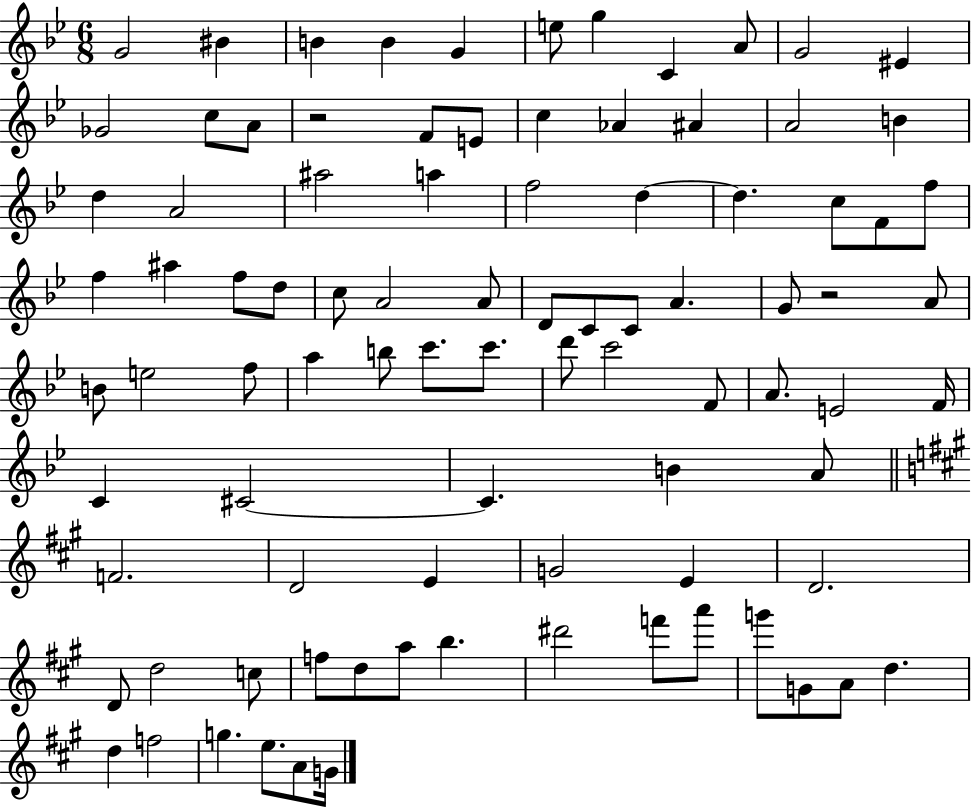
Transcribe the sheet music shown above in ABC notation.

X:1
T:
M:6/8
L:1/8
K:Bb
G4 ^B2 | =B2 =B2 G2 | =e g2 C2 A | G4 ^E2 |
_G4 c A | z4 F =E | c2 _A2 ^A2 | A4 =B2 |
d2 A4 | ^a4 =a2 | f4 d2- | d3 c F f |
f2 ^a2 f d | c A4 A | D C C A3 | G z4 A |
=B =e4 f | a2 =b c'3/2 c'3/2 | d' c'4 F | A3/2 =E4 F/2 |
C2 ^C4- | ^C3 =B2 A ||
K:A
=F6 | D4 E2 | =G4 E2 | D6 |
D d4 =c | =f d a b3 | ^d'4 =f' a' | =g' =G A d3 |
d2 =f4 | =g3 e3/2 A =G/2 |]